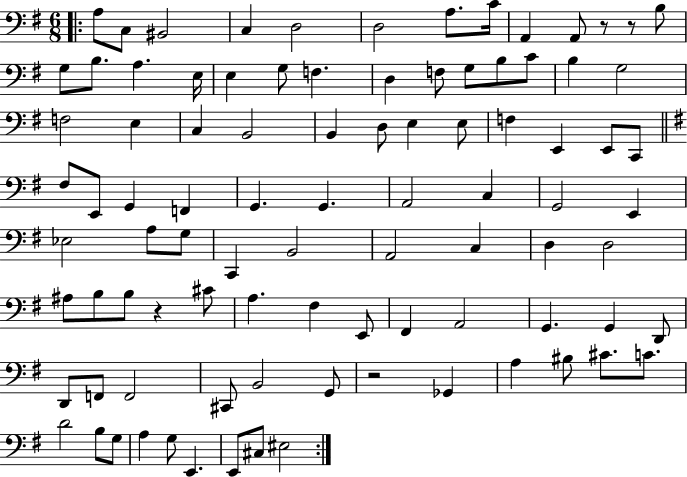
{
  \clef bass
  \numericTimeSignature
  \time 6/8
  \key g \major
  \repeat volta 2 { \bar ".|:" a8 c8 bis,2 | c4 d2 | d2 a8. c'16 | a,4 a,8 r8 r8 b8 | \break g8 b8. a4. e16 | e4 g8 f4. | d4 f8 g8 b8 c'8 | b4 g2 | \break f2 e4 | c4 b,2 | b,4 d8 e4 e8 | f4 e,4 e,8 c,8 | \break \bar "||" \break \key g \major fis8 e,8 g,4 f,4 | g,4. g,4. | a,2 c4 | g,2 e,4 | \break ees2 a8 g8 | c,4 b,2 | a,2 c4 | d4 d2 | \break ais8 b8 b8 r4 cis'8 | a4. fis4 e,8 | fis,4 a,2 | g,4. g,4 d,8 | \break d,8 f,8 f,2 | cis,8 b,2 g,8 | r2 ges,4 | a4 bis8 cis'8. c'8. | \break d'2 b8 g8 | a4 g8 e,4. | e,8 cis8 eis2 | }
}